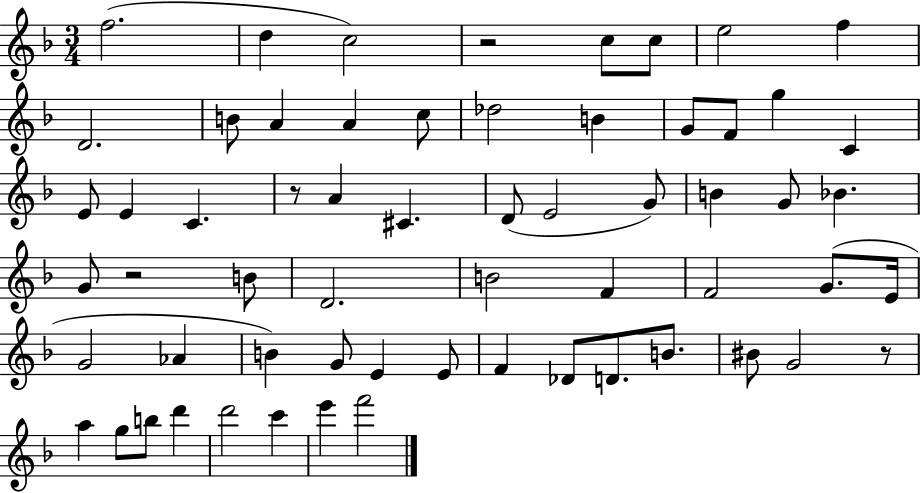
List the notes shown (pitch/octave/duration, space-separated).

F5/h. D5/q C5/h R/h C5/e C5/e E5/h F5/q D4/h. B4/e A4/q A4/q C5/e Db5/h B4/q G4/e F4/e G5/q C4/q E4/e E4/q C4/q. R/e A4/q C#4/q. D4/e E4/h G4/e B4/q G4/e Bb4/q. G4/e R/h B4/e D4/h. B4/h F4/q F4/h G4/e. E4/s G4/h Ab4/q B4/q G4/e E4/q E4/e F4/q Db4/e D4/e. B4/e. B#4/e G4/h R/e A5/q G5/e B5/e D6/q D6/h C6/q E6/q F6/h